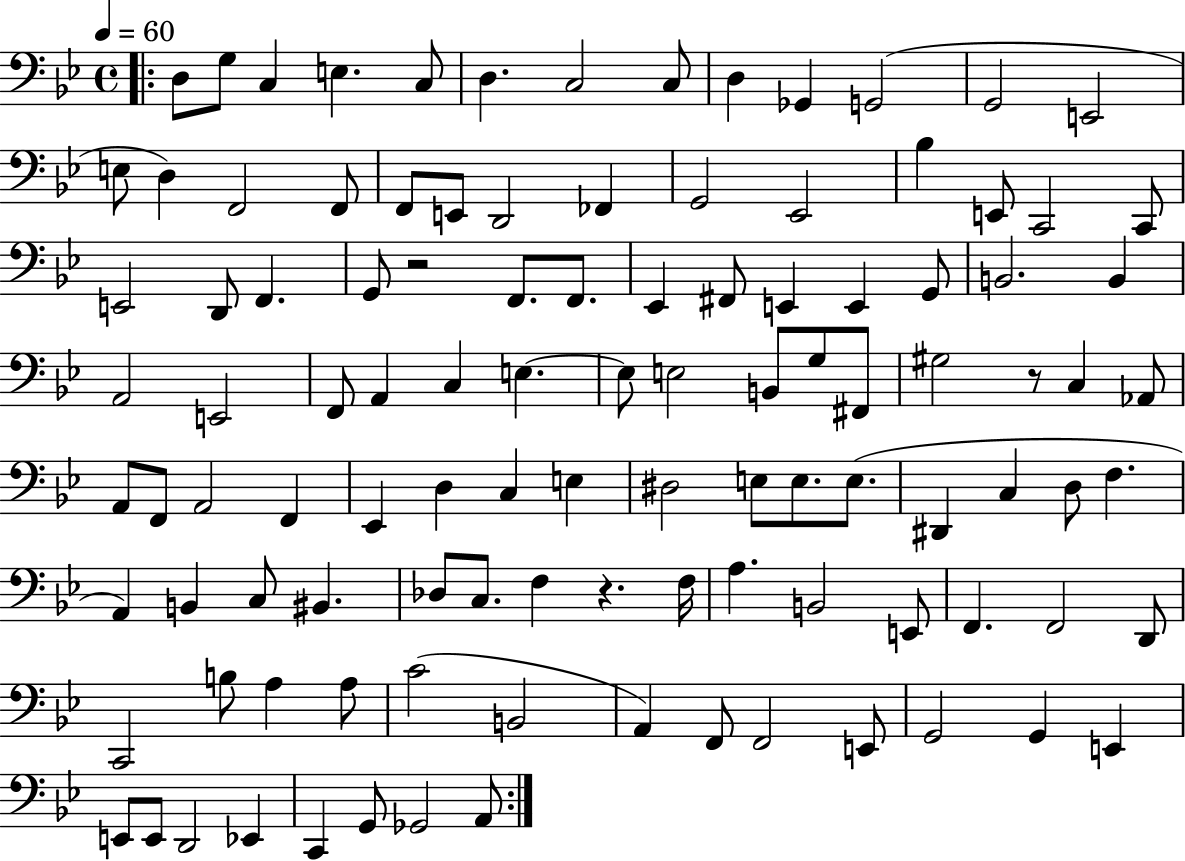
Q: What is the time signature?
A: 4/4